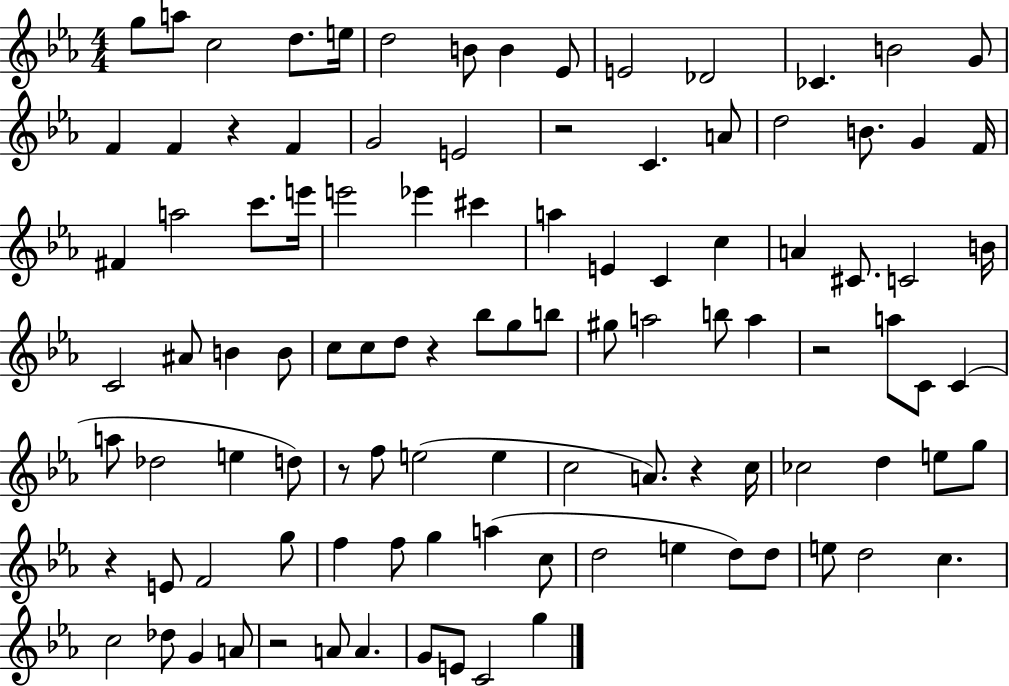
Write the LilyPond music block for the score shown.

{
  \clef treble
  \numericTimeSignature
  \time 4/4
  \key ees \major
  g''8 a''8 c''2 d''8. e''16 | d''2 b'8 b'4 ees'8 | e'2 des'2 | ces'4. b'2 g'8 | \break f'4 f'4 r4 f'4 | g'2 e'2 | r2 c'4. a'8 | d''2 b'8. g'4 f'16 | \break fis'4 a''2 c'''8. e'''16 | e'''2 ees'''4 cis'''4 | a''4 e'4 c'4 c''4 | a'4 cis'8. c'2 b'16 | \break c'2 ais'8 b'4 b'8 | c''8 c''8 d''8 r4 bes''8 g''8 b''8 | gis''8 a''2 b''8 a''4 | r2 a''8 c'8 c'4( | \break a''8 des''2 e''4 d''8) | r8 f''8 e''2( e''4 | c''2 a'8.) r4 c''16 | ces''2 d''4 e''8 g''8 | \break r4 e'8 f'2 g''8 | f''4 f''8 g''4 a''4( c''8 | d''2 e''4 d''8) d''8 | e''8 d''2 c''4. | \break c''2 des''8 g'4 a'8 | r2 a'8 a'4. | g'8 e'8 c'2 g''4 | \bar "|."
}